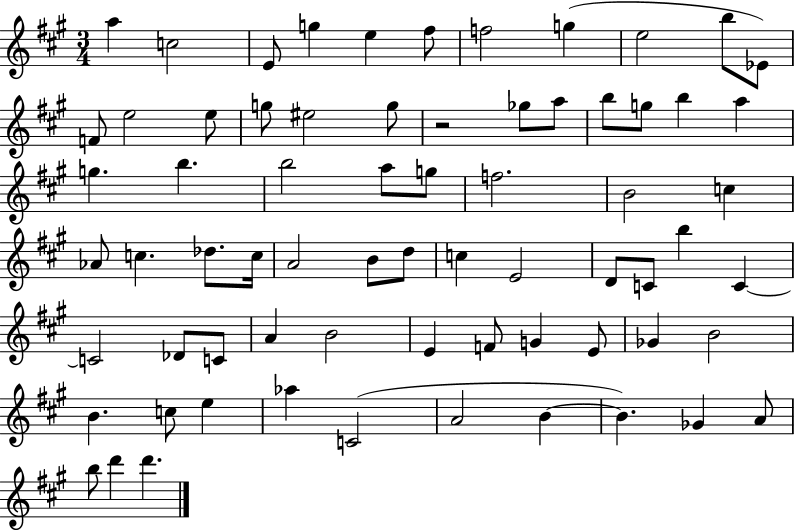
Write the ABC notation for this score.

X:1
T:
M:3/4
L:1/8
K:A
a2 =c4 | E =g2 e2 f | =f4 (=g2 | e4 b _E) |
=F e4 e | =g ^e4 =g | z4 _g a | b =g b2 a2 |
=g3 b3 | b4 a =g | =f6 | B4 =c2 |
_A =c3 _d3/2 =c/2 | A4 B d | =c2 E4 | D =C b2 =C2- |
=C4 _D =C | A2 B4 | E2 =F =G2 E | _G2 B4 |
B3 =c e2 | _a2 (=C4 | A4 B2- | B3) _G2 A |
b d'2 d'3 |]